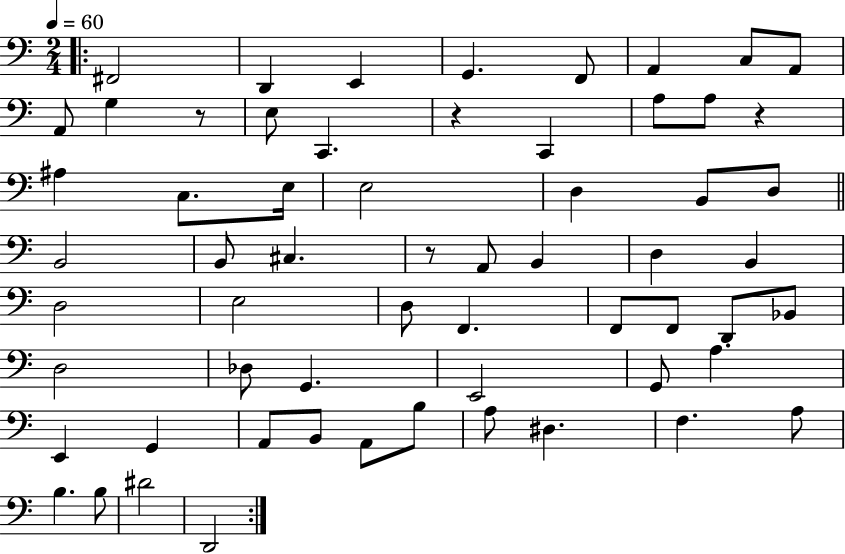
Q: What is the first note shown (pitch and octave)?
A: F#2